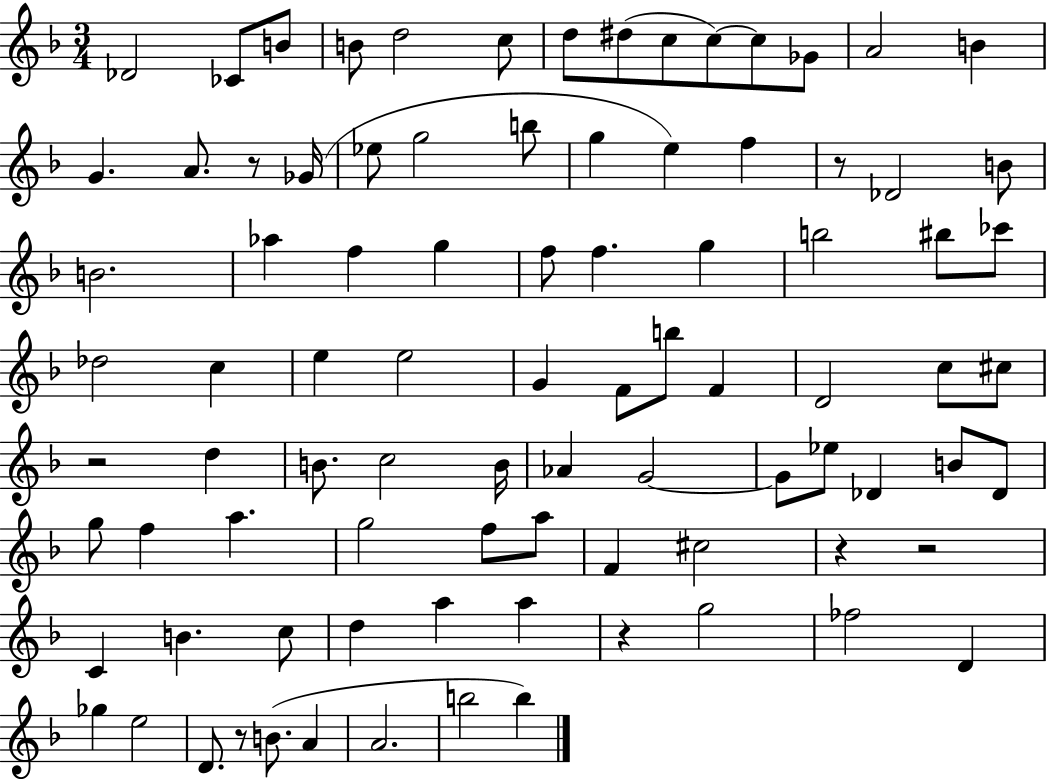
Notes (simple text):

Db4/h Cb4/e B4/e B4/e D5/h C5/e D5/e D#5/e C5/e C5/e C5/e Gb4/e A4/h B4/q G4/q. A4/e. R/e Gb4/s Eb5/e G5/h B5/e G5/q E5/q F5/q R/e Db4/h B4/e B4/h. Ab5/q F5/q G5/q F5/e F5/q. G5/q B5/h B#5/e Cb6/e Db5/h C5/q E5/q E5/h G4/q F4/e B5/e F4/q D4/h C5/e C#5/e R/h D5/q B4/e. C5/h B4/s Ab4/q G4/h G4/e Eb5/e Db4/q B4/e Db4/e G5/e F5/q A5/q. G5/h F5/e A5/e F4/q C#5/h R/q R/h C4/q B4/q. C5/e D5/q A5/q A5/q R/q G5/h Fb5/h D4/q Gb5/q E5/h D4/e. R/e B4/e. A4/q A4/h. B5/h B5/q